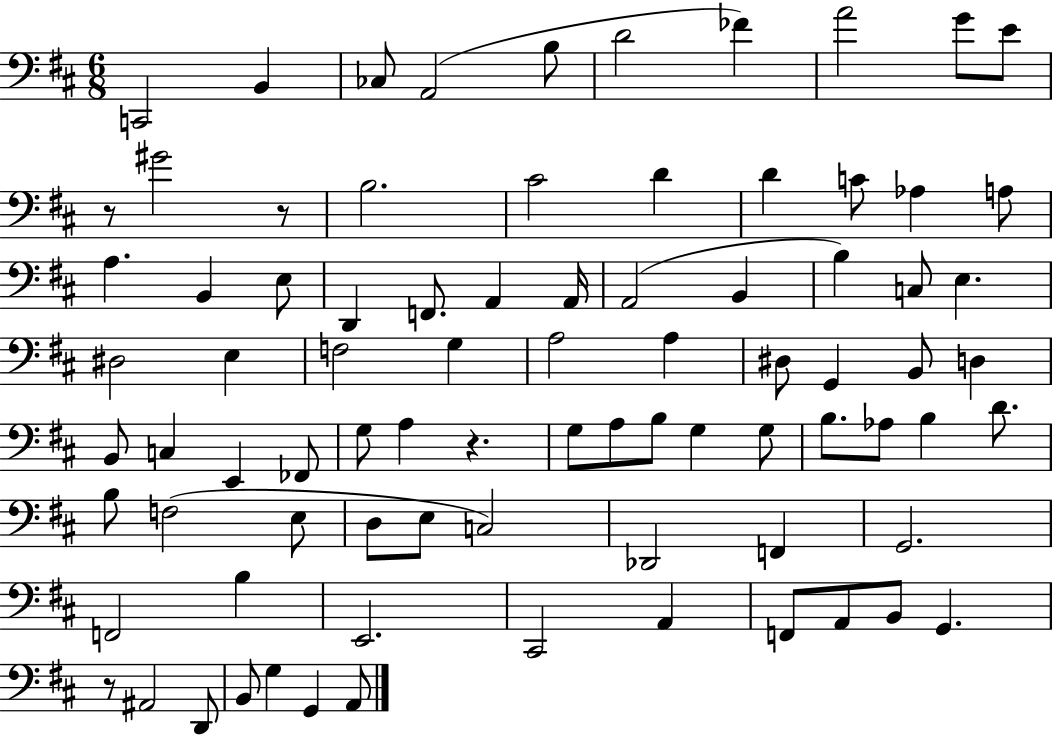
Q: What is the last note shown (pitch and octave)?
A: A2